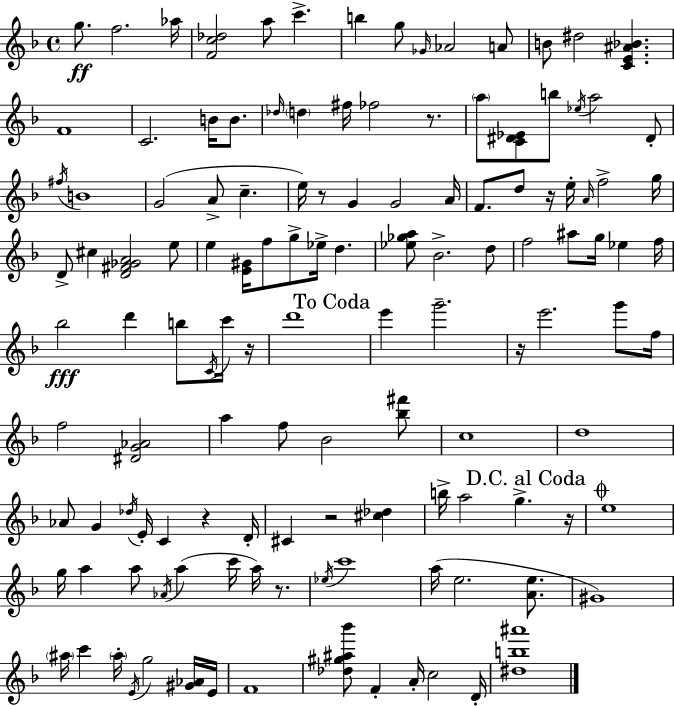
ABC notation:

X:1
T:
M:C
L:1/8
K:F
!ff!g3/2 f6 _a/2 | [Fc_d]4 a !accent!c'3 | =b2 g {_G/2} _A4 =A | =B ^d4 [CE^A_B]3 |
F8 | C6 =B/2 =B3/2 | {_d/2} =d2 ^f/2 _f4 z3/2 | a [C^D_E] =b {/_e/2} a4 .^D |
{/^f/2} =B8 | (G4 !accent!A !tenuto!c3 | e/2) z G2 G4 A/2 | F3/2 d z/2 .e/2 {A/2} !accent!f4 g/2 |
!accent!D ^c2 [D^F_GA]4 e | e2 [E^G]/2 f !accent!=g !accent!_e/2 d3 | [_e_ga] !accent!B6 d | f4 ^a g/2 _e2 f/2 |
!fff!b4 d'2 =b {/C/2} c'/2 z/2 | d'8 "^To Coda"| e'2 !tenuto!g'6 | z/2 e'6 g' f/2 |
f4 [^DG_A]4 | a2 f B4 [b^f'] | c8 | d8 |
_A G2 {/_d/2} .E/2 C2 z2 .=D/2 | ^C2 z4 [^c_d]2 | !accent!=b/2 a4 !accent!g3 z/2 "^D.C. al Coda"| !coda!e8 |
g/2 a2 a {/_A/2} (=a2 c'/2 =a/2) z3/2 | {/_e/2} c'8 | (a/2 e6 [Ae]3/2 | ^G8) |
^a/2 c'2 .^a/2 {/E/2} g4 [^G_A]/2 E/2 | F8 | [_d^g^ab'] .F2 .=A/2 c4 .=D/2 | [^d=b^a']8 |]